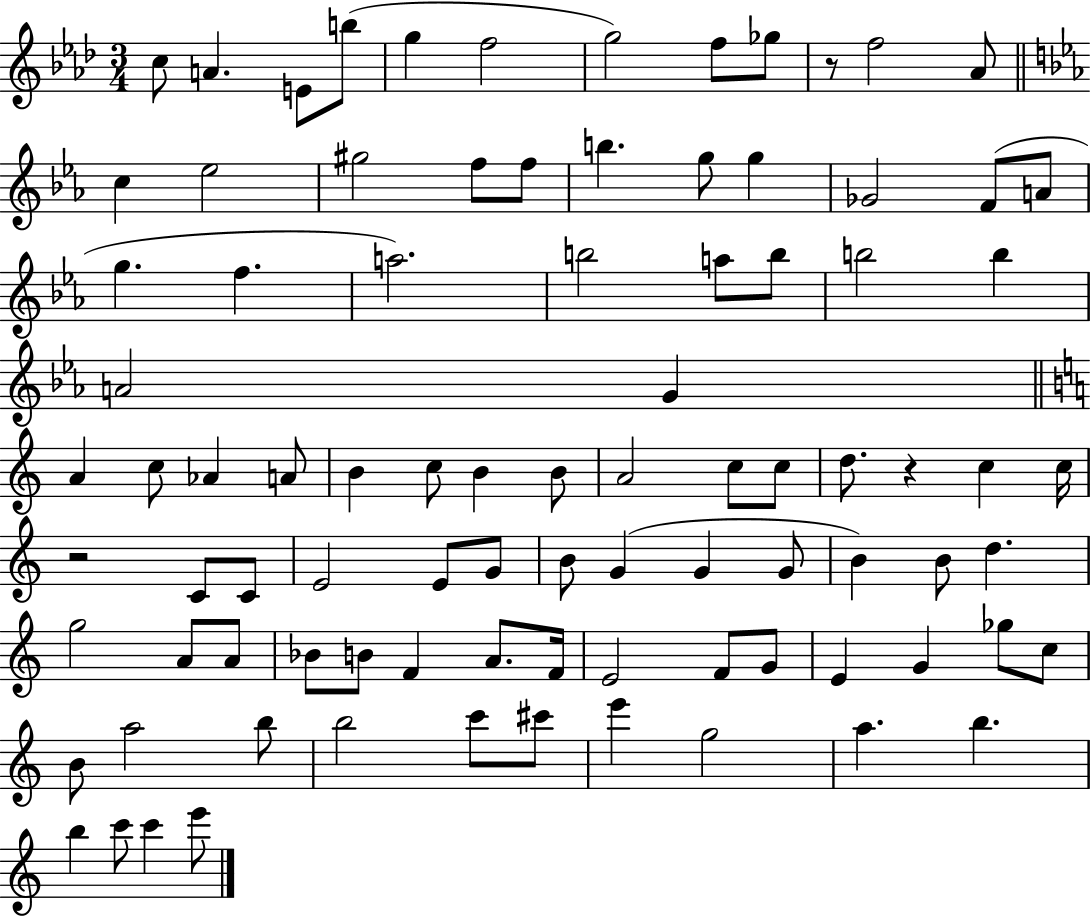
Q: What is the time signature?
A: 3/4